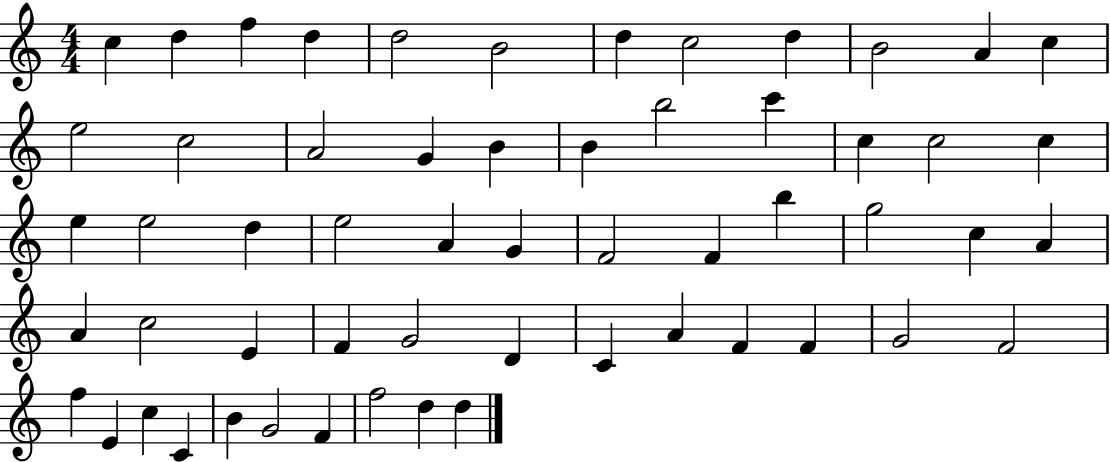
C5/q D5/q F5/q D5/q D5/h B4/h D5/q C5/h D5/q B4/h A4/q C5/q E5/h C5/h A4/h G4/q B4/q B4/q B5/h C6/q C5/q C5/h C5/q E5/q E5/h D5/q E5/h A4/q G4/q F4/h F4/q B5/q G5/h C5/q A4/q A4/q C5/h E4/q F4/q G4/h D4/q C4/q A4/q F4/q F4/q G4/h F4/h F5/q E4/q C5/q C4/q B4/q G4/h F4/q F5/h D5/q D5/q